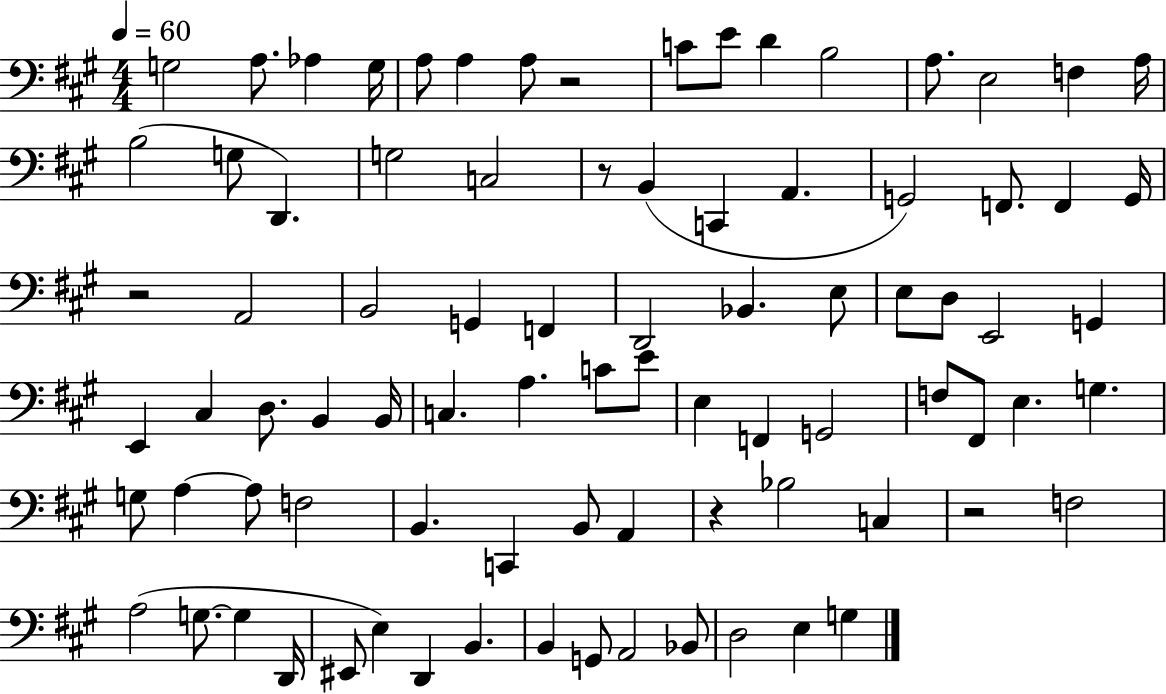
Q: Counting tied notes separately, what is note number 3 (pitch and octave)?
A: Ab3